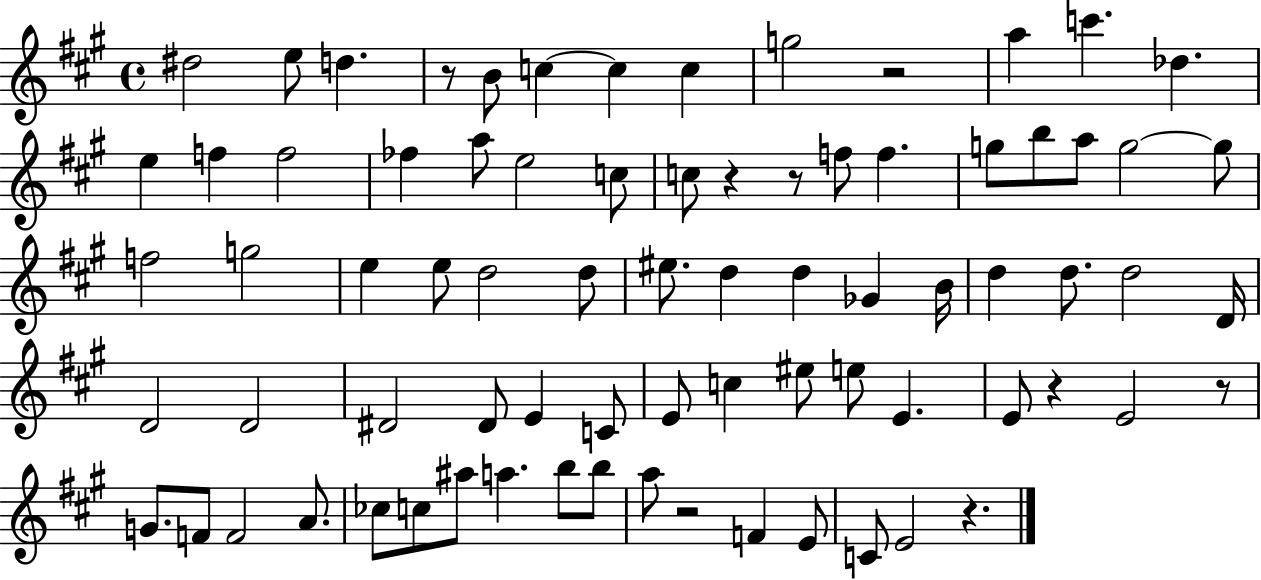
X:1
T:
M:C
L:1/8
K:A
^d4 e =d3 | z B =c2- =c2 =c2 | =g4 z4 | a2 =c'3 _d3 |
e2 =f2 =f4 | _f2 a e4 =c | =c z2 z =f =f3 | =g b a =g4- =g |
=f4 =g4 | e2 e d4 d | ^e3/2 d2 d2 _G2 B/2 | d2 d3/2 d4 D/2 |
D4 D4 | ^D4 ^D E2 =C | E =c2 ^e =e =E3 | E z2 E4 z |
=G3/2 =F =F4 A3/2 | _c =c ^a =a3 b b | a z4 =F2 E | =C E4 z3 |]